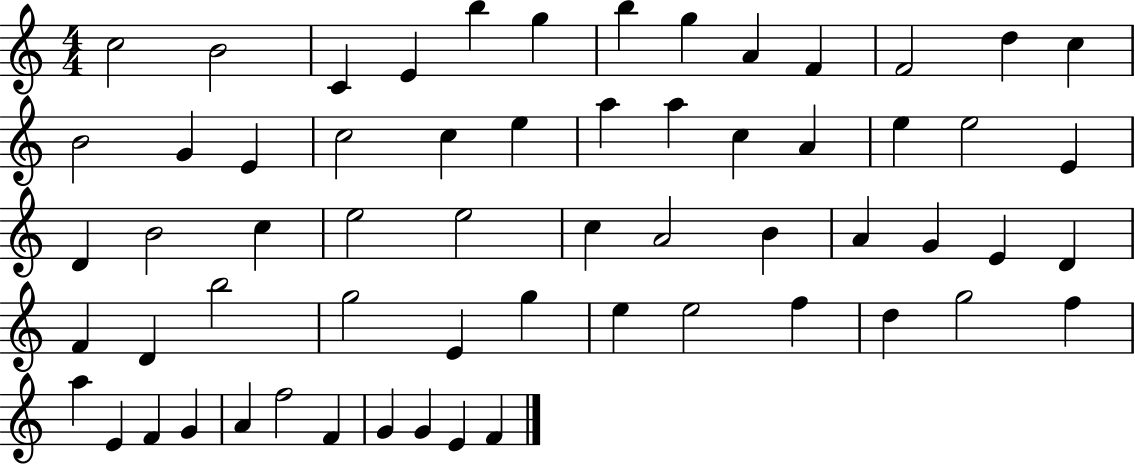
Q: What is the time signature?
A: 4/4